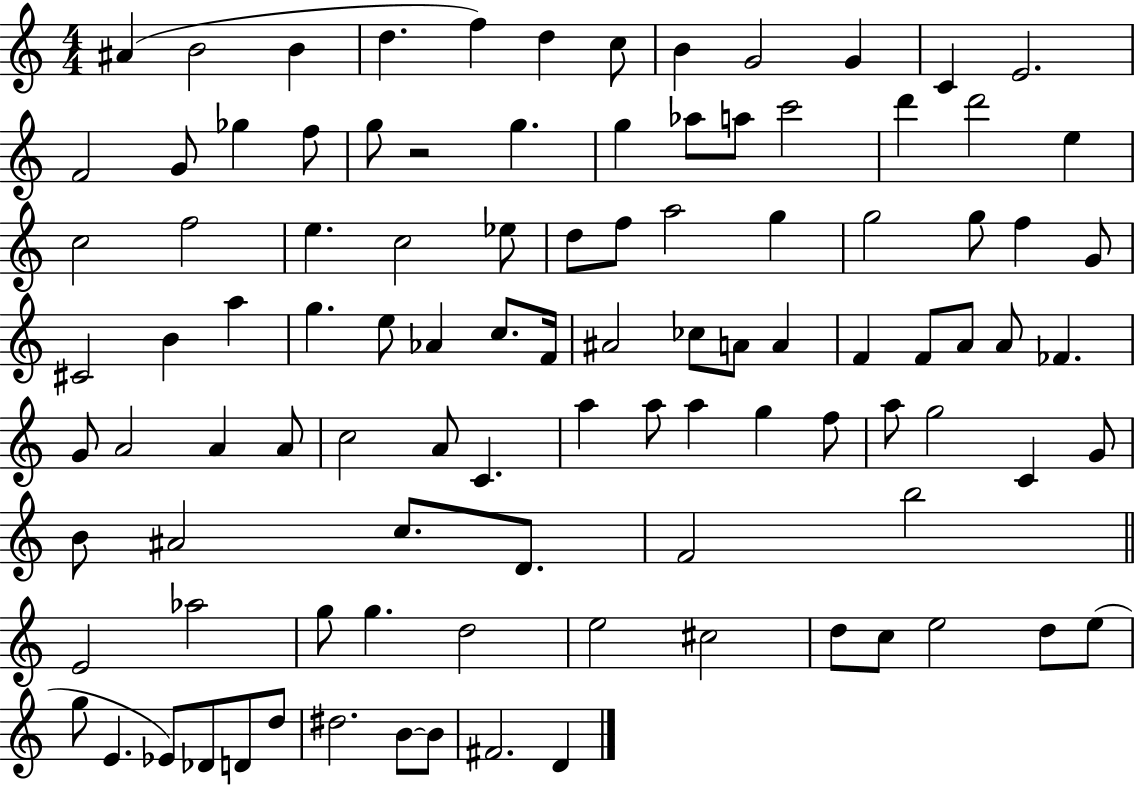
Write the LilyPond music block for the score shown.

{
  \clef treble
  \numericTimeSignature
  \time 4/4
  \key c \major
  ais'4( b'2 b'4 | d''4. f''4) d''4 c''8 | b'4 g'2 g'4 | c'4 e'2. | \break f'2 g'8 ges''4 f''8 | g''8 r2 g''4. | g''4 aes''8 a''8 c'''2 | d'''4 d'''2 e''4 | \break c''2 f''2 | e''4. c''2 ees''8 | d''8 f''8 a''2 g''4 | g''2 g''8 f''4 g'8 | \break cis'2 b'4 a''4 | g''4. e''8 aes'4 c''8. f'16 | ais'2 ces''8 a'8 a'4 | f'4 f'8 a'8 a'8 fes'4. | \break g'8 a'2 a'4 a'8 | c''2 a'8 c'4. | a''4 a''8 a''4 g''4 f''8 | a''8 g''2 c'4 g'8 | \break b'8 ais'2 c''8. d'8. | f'2 b''2 | \bar "||" \break \key c \major e'2 aes''2 | g''8 g''4. d''2 | e''2 cis''2 | d''8 c''8 e''2 d''8 e''8( | \break g''8 e'4. ees'8) des'8 d'8 d''8 | dis''2. b'8~ b'8 | fis'2. d'4 | \bar "|."
}